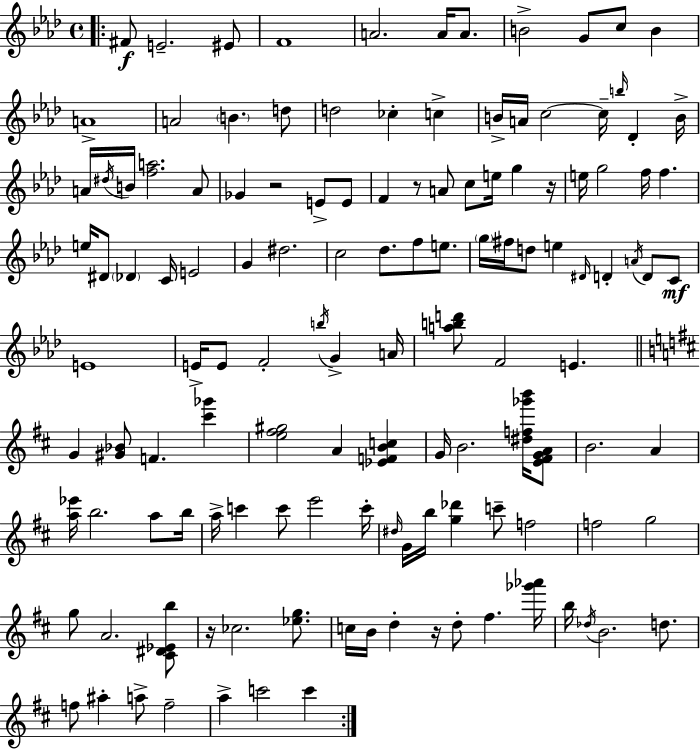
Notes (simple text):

F#4/e E4/h. E#4/e F4/w A4/h. A4/s A4/e. B4/h G4/e C5/e B4/q A4/w A4/h B4/q. D5/e D5/h Cb5/q C5/q B4/s A4/s C5/h C5/s {B5/s} Db4/q B4/s A4/s {D#5/s} B4/s [F5,A5]/h. A4/e Gb4/q R/h E4/e E4/e F4/q R/e A4/e C5/e E5/s G5/q R/s E5/s G5/h F5/s F5/q. E5/s D#4/e Db4/q C4/s E4/h G4/q D#5/h. C5/h Db5/e. F5/e E5/e. G5/s F#5/s D5/e E5/q {D#4/s} D4/q {A4/s} D4/e C4/e E4/w E4/s E4/e F4/h {B5/s} G4/q A4/s [A5,B5,D6]/e F4/h E4/q. G4/q [G#4,Bb4]/e F4/q. [C#6,Gb6]/q [E5,F#5,G#5]/h A4/q [Eb4,F4,B4,C5]/q G4/s B4/h. [D#5,F5,Gb6,B6]/s [E4,F#4,G4,A4]/e B4/h. A4/q [A5,Eb6]/s B5/h. A5/e B5/s A5/s C6/q C6/e E6/h C6/s {D#5/s} G4/s B5/s [G5,Db6]/q C6/e F5/h F5/h G5/h G5/e A4/h. [C#4,D#4,Eb4,B5]/e R/s Cb5/h. [Eb5,G5]/e. C5/s B4/s D5/q R/s D5/e F#5/q. [Gb6,Ab6]/s B5/s {Db5/s} B4/h. D5/e. F5/e A#5/q A5/e F5/h A5/q C6/h C6/q